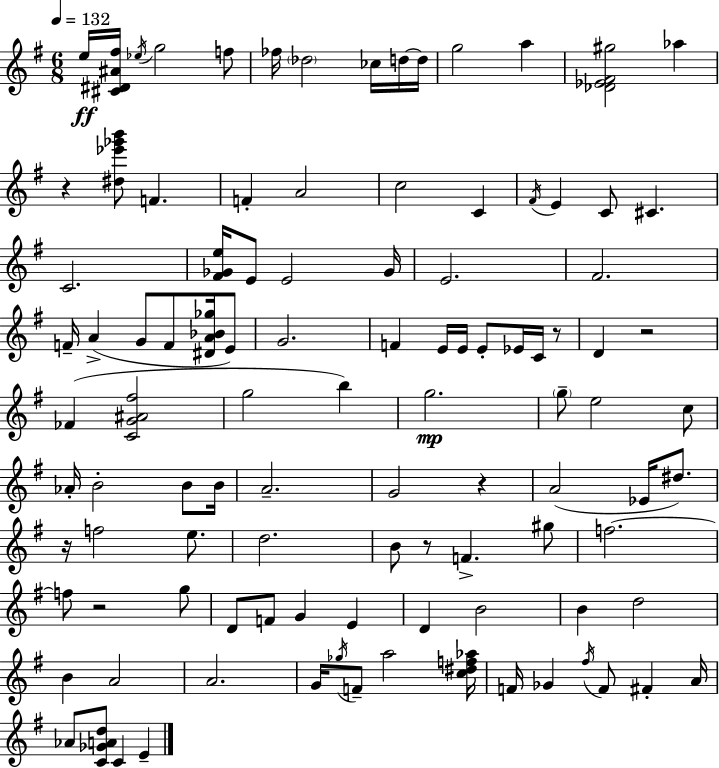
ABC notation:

X:1
T:
M:6/8
L:1/8
Q:1/4=132
K:Em
!ff!e/2 [^C^D^Af]/2 {/_e/2} g4 =f | _f/2 _d4 _c/2 =d/2- =d/2 | g4 a2 | [_D_EF^g]4 _a2 |
z2 [^d_e'_g'b'] =F3 | .=F2 A4 | c4 C2 | {/F/2} E2 C ^C3 |
C6 | [F_Ge]/2 E E4 _G/2 | E6 | F6 |
!tenuto!=F/2 (!accent!A2 G =F [^DA_B_g]/2 E) | G6 | =F2 E/2 E/2 .E _E/2 C/2 z | D2 z4 |
(_F2 [CG^A^f]4 | g4 b2) | !mp!g6 | !tenuto!g e4 c |
._A/2 .B4 B B/2 | !tenuto!A6 | G4 z2 | (A4 _E/2 ^d3/2) |
z/2 =f4 e3/2 | d6 | B z !accent!=F3 ^g | =f6- |
=f z4 g | D =F G2 E2 | D2 B4 | B2 d4 |
B2 A4 | A6 | G/2 {/_g/2} !tenuto!=F a4 [c^d=f_a]/2 | =F/2 _G2 {/^f/2} =F .^F2 A/2 |
_A [C_G=Ad] C2 !tenuto!E2 |]